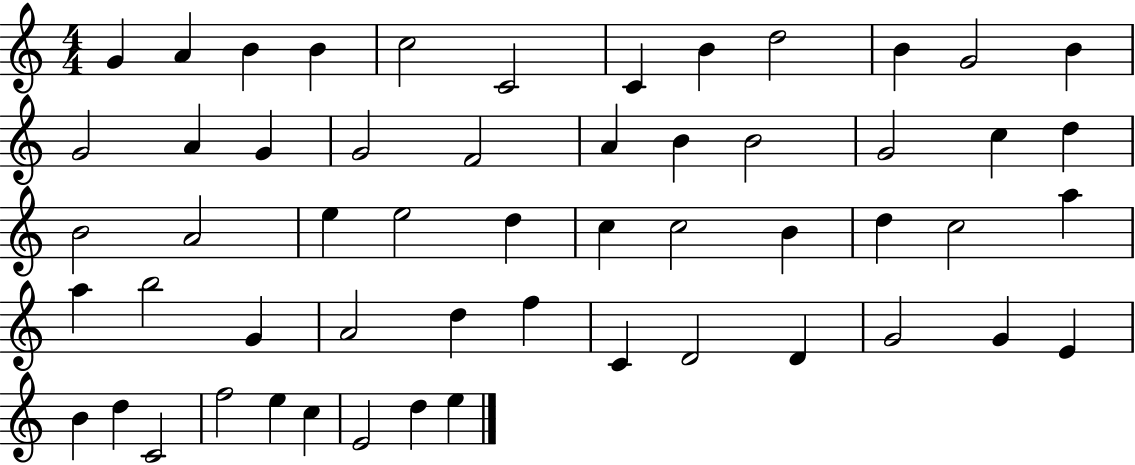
G4/q A4/q B4/q B4/q C5/h C4/h C4/q B4/q D5/h B4/q G4/h B4/q G4/h A4/q G4/q G4/h F4/h A4/q B4/q B4/h G4/h C5/q D5/q B4/h A4/h E5/q E5/h D5/q C5/q C5/h B4/q D5/q C5/h A5/q A5/q B5/h G4/q A4/h D5/q F5/q C4/q D4/h D4/q G4/h G4/q E4/q B4/q D5/q C4/h F5/h E5/q C5/q E4/h D5/q E5/q